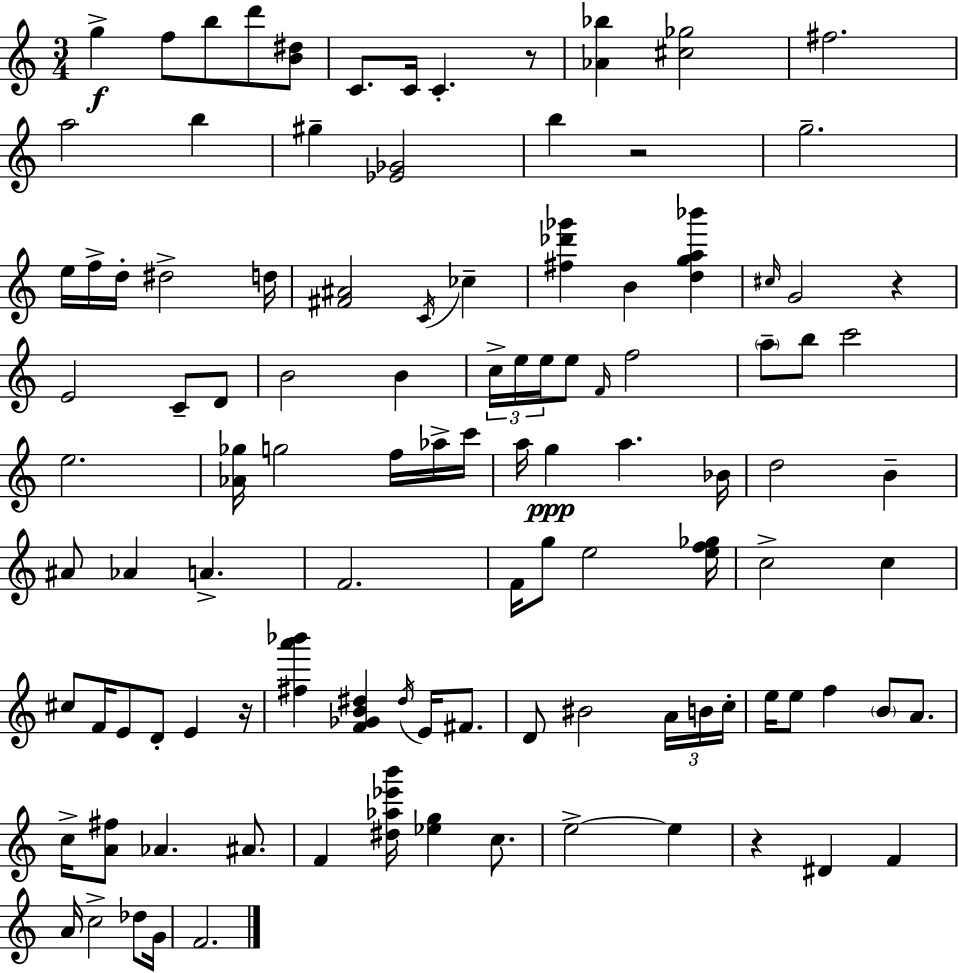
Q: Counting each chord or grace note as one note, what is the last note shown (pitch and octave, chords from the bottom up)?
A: F4